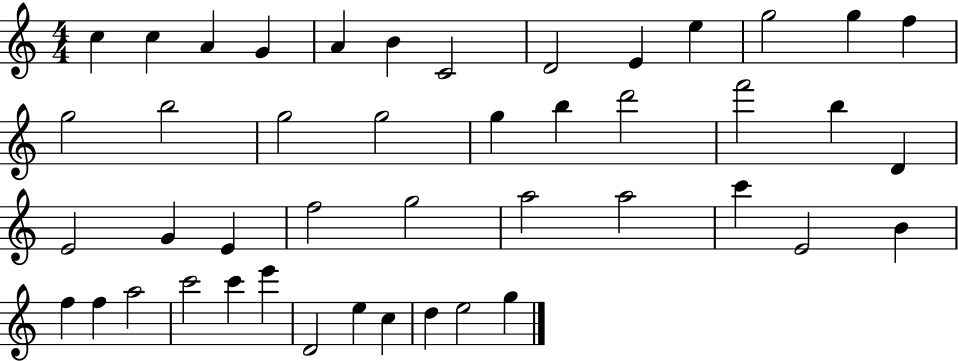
C5/q C5/q A4/q G4/q A4/q B4/q C4/h D4/h E4/q E5/q G5/h G5/q F5/q G5/h B5/h G5/h G5/h G5/q B5/q D6/h F6/h B5/q D4/q E4/h G4/q E4/q F5/h G5/h A5/h A5/h C6/q E4/h B4/q F5/q F5/q A5/h C6/h C6/q E6/q D4/h E5/q C5/q D5/q E5/h G5/q